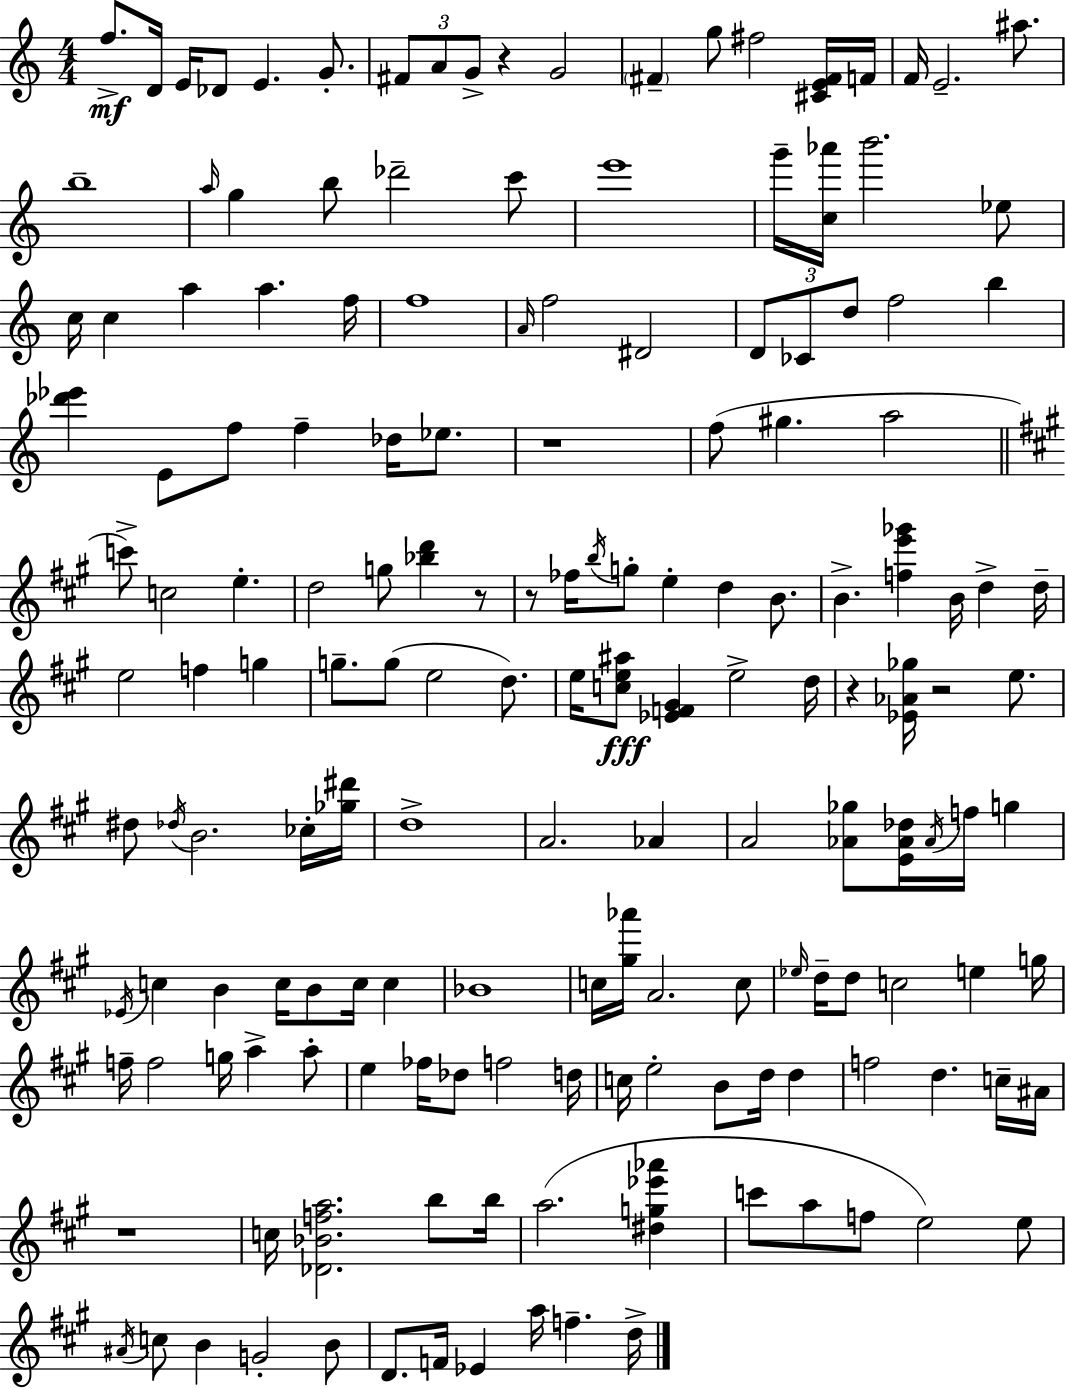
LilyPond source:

{
  \clef treble
  \numericTimeSignature
  \time 4/4
  \key c \major
  f''8.->\mf d'16 e'16 des'8 e'4. g'8.-. | \tuplet 3/2 { fis'8 a'8 g'8-> } r4 g'2 | \parenthesize fis'4-- g''8 fis''2 <cis' e' fis'>16 f'16 | f'16 e'2.-- ais''8. | \break b''1-- | \grace { a''16 } g''4 b''8 des'''2-- c'''8 | e'''1 | g'''16-- <c'' aes'''>16 b'''2. ees''8 | \break c''16 c''4 a''4 a''4. f''16 | f''1 | \grace { a'16 } f''2 dis'2 | \tuplet 3/2 { d'8 ces'8 d''8 } f''2 b''4 | \break <des''' ees'''>4 e'8 f''8 f''4-- des''16 ees''8. | r1 | f''8( gis''4. a''2 | \bar "||" \break \key a \major c'''8->) c''2 e''4.-. | d''2 g''8 <bes'' d'''>4 r8 | r8 fes''16 \acciaccatura { b''16 } g''8-. e''4-. d''4 b'8. | b'4.-> <f'' e''' ges'''>4 b'16 d''4-> d''16-- | \break e''2 f''4 g''4 | g''8.-- g''8( e''2 d''8.) | e''16 <c'' e'' ais''>8\fff <ees' f' gis'>4 e''2-> d''16 | r4 <ees' aes' ges''>16 r2 e''8. | \break dis''8 \acciaccatura { des''16 } b'2. ces''16-. <ges'' dis'''>16 | d''1-> | a'2. aes'4 | a'2 <aes' ges''>8 <e' aes' des''>16 \acciaccatura { aes'16 } f''16 g''4 | \break \acciaccatura { ees'16 } c''4 b'4 c''16 b'8 c''16 c''4 | bes'1 | c''16 <gis'' aes'''>16 a'2. c''8 | \grace { ees''16 } d''16-- d''8 c''2 e''4 g''16 | \break f''16-- f''2 g''16 a''4-> a''8-. | e''4 fes''16 des''8 f''2 d''16 | c''16 e''2-. b'8 d''16 d''4 | f''2 d''4. c''16-- ais'16 | \break r1 | c''16 <des' bes' f'' a''>2. b''8 b''16 | a''2.( <dis'' g'' ees''' aes'''>4 | c'''8 a''8 f''8 e''2) e''8 | \break \acciaccatura { ais'16 } c''8 b'4 g'2-. b'8 | d'8. f'16 ees'4 a''16 f''4.-- d''16-> | \bar "|."
}